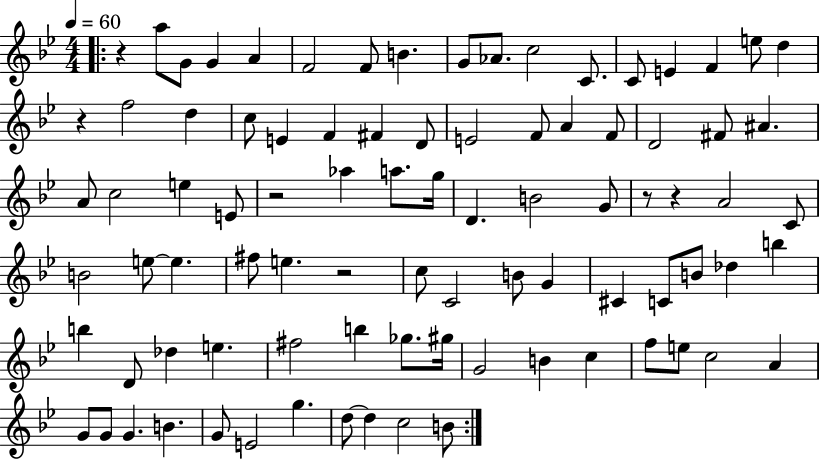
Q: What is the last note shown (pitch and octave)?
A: B4